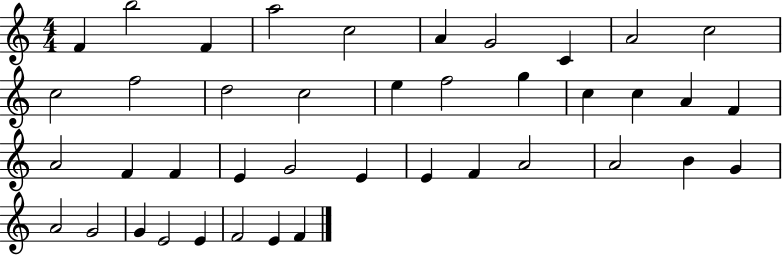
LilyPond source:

{
  \clef treble
  \numericTimeSignature
  \time 4/4
  \key c \major
  f'4 b''2 f'4 | a''2 c''2 | a'4 g'2 c'4 | a'2 c''2 | \break c''2 f''2 | d''2 c''2 | e''4 f''2 g''4 | c''4 c''4 a'4 f'4 | \break a'2 f'4 f'4 | e'4 g'2 e'4 | e'4 f'4 a'2 | a'2 b'4 g'4 | \break a'2 g'2 | g'4 e'2 e'4 | f'2 e'4 f'4 | \bar "|."
}